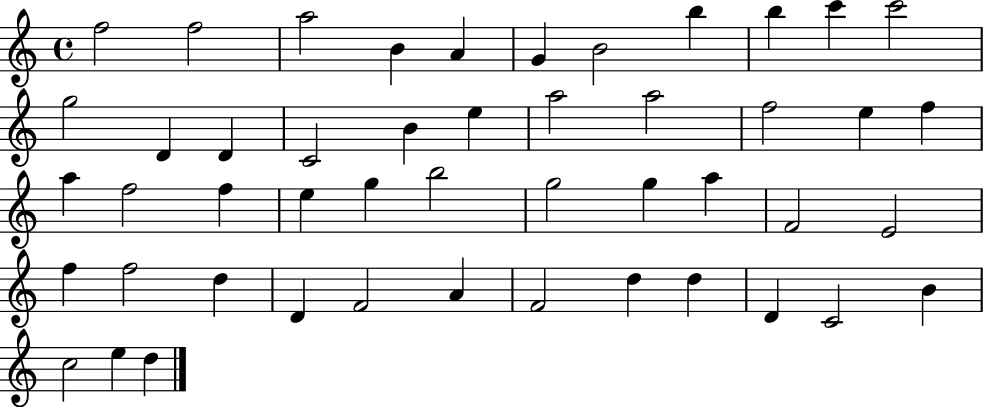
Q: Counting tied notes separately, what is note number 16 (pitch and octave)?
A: B4